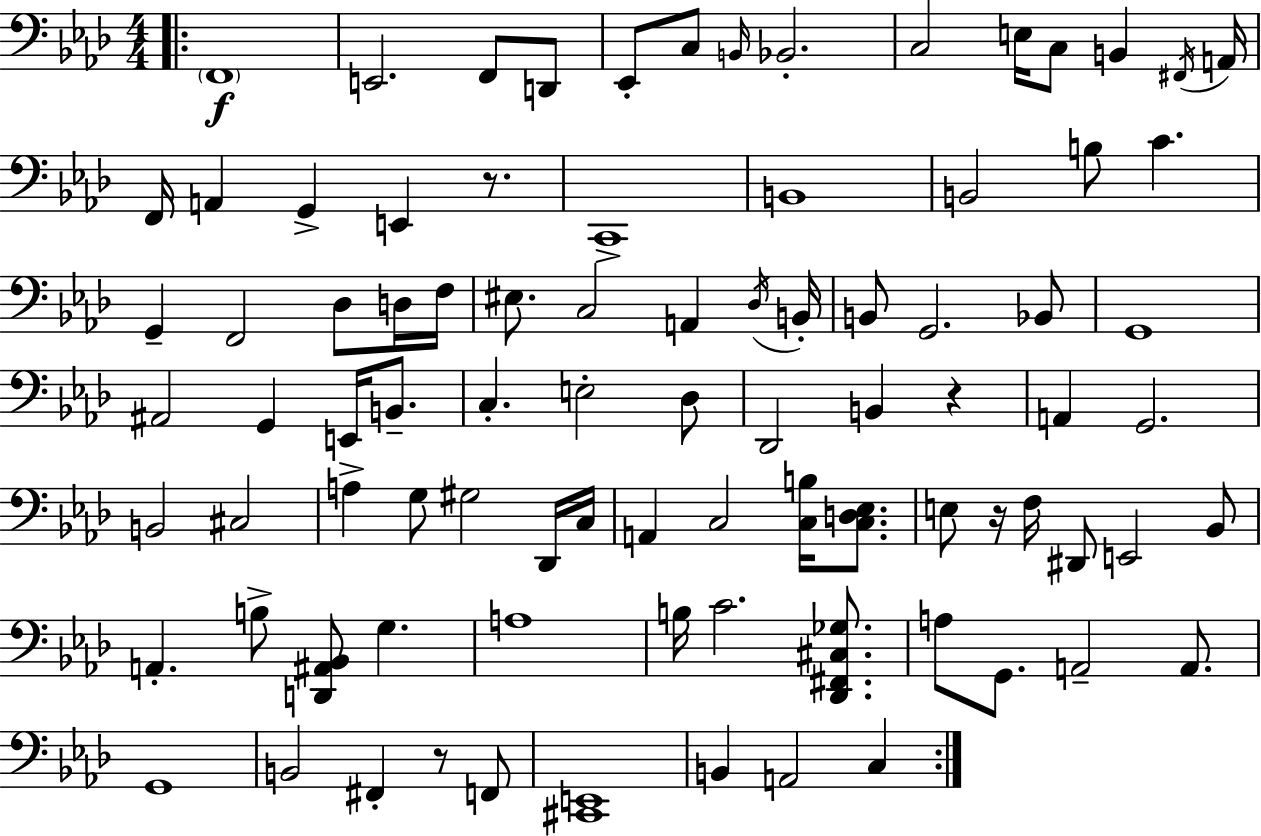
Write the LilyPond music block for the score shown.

{
  \clef bass
  \numericTimeSignature
  \time 4/4
  \key f \minor
  \repeat volta 2 { \bar ".|:" \parenthesize f,1\f | e,2. f,8 d,8 | ees,8-. c8 \grace { b,16 } bes,2.-. | c2 e16 c8 b,4 \acciaccatura { fis,16 } a,16 | \break f,16 a,4 g,4-> e,4 r8. | c,1-> | b,1 | b,2 b8 c'4. | \break g,4-- f,2 des8 d16 f16 | eis8. c2 a,4 \acciaccatura { des16 } b,16-. | b,8 g,2. bes,8 | g,1 | \break ais,2 g,4 e,16 b,8.-- | c4.-. e2-. des8 | des,2 b,4 r4 | a,4 g,2. | \break b,2 cis2 | a4-> g8 gis2 des,16 c16 | a,4 c2 <c b>16 <c d ees>8. | e8 r16 f16 dis,8 e,2 bes,8 | \break a,4.-. b8-> <d, ais, bes,>8 g4. | a1 | b16 c'2. <des, fis, cis ges>8. | a8 g,8. a,2-- a,8. | \break g,1 | b,2 fis,4-. r8 f,8 | <cis, e,>1 | b,4 a,2 c4 | \break }
}